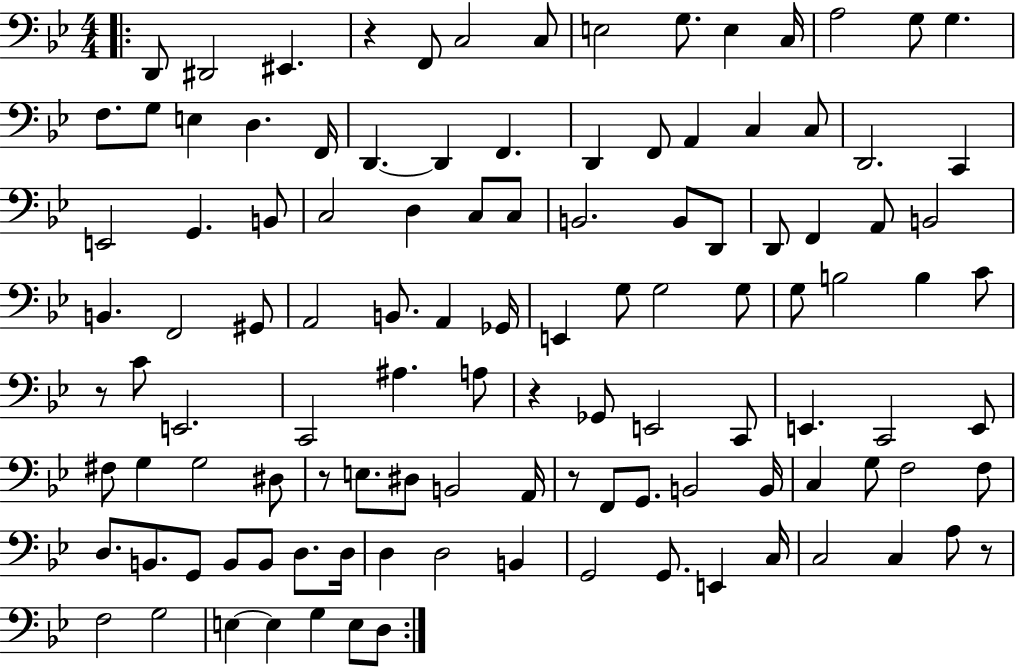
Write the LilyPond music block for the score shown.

{
  \clef bass
  \numericTimeSignature
  \time 4/4
  \key bes \major
  \repeat volta 2 { \bar ".|:" d,8 dis,2 eis,4. | r4 f,8 c2 c8 | e2 g8. e4 c16 | a2 g8 g4. | \break f8. g8 e4 d4. f,16 | d,4.~ d,4 f,4. | d,4 f,8 a,4 c4 c8 | d,2. c,4 | \break e,2 g,4. b,8 | c2 d4 c8 c8 | b,2. b,8 d,8 | d,8 f,4 a,8 b,2 | \break b,4. f,2 gis,8 | a,2 b,8. a,4 ges,16 | e,4 g8 g2 g8 | g8 b2 b4 c'8 | \break r8 c'8 e,2. | c,2 ais4. a8 | r4 ges,8 e,2 c,8 | e,4. c,2 e,8 | \break fis8 g4 g2 dis8 | r8 e8. dis8 b,2 a,16 | r8 f,8 g,8. b,2 b,16 | c4 g8 f2 f8 | \break d8. b,8. g,8 b,8 b,8 d8. d16 | d4 d2 b,4 | g,2 g,8. e,4 c16 | c2 c4 a8 r8 | \break f2 g2 | e4~ e4 g4 e8 d8 | }
}